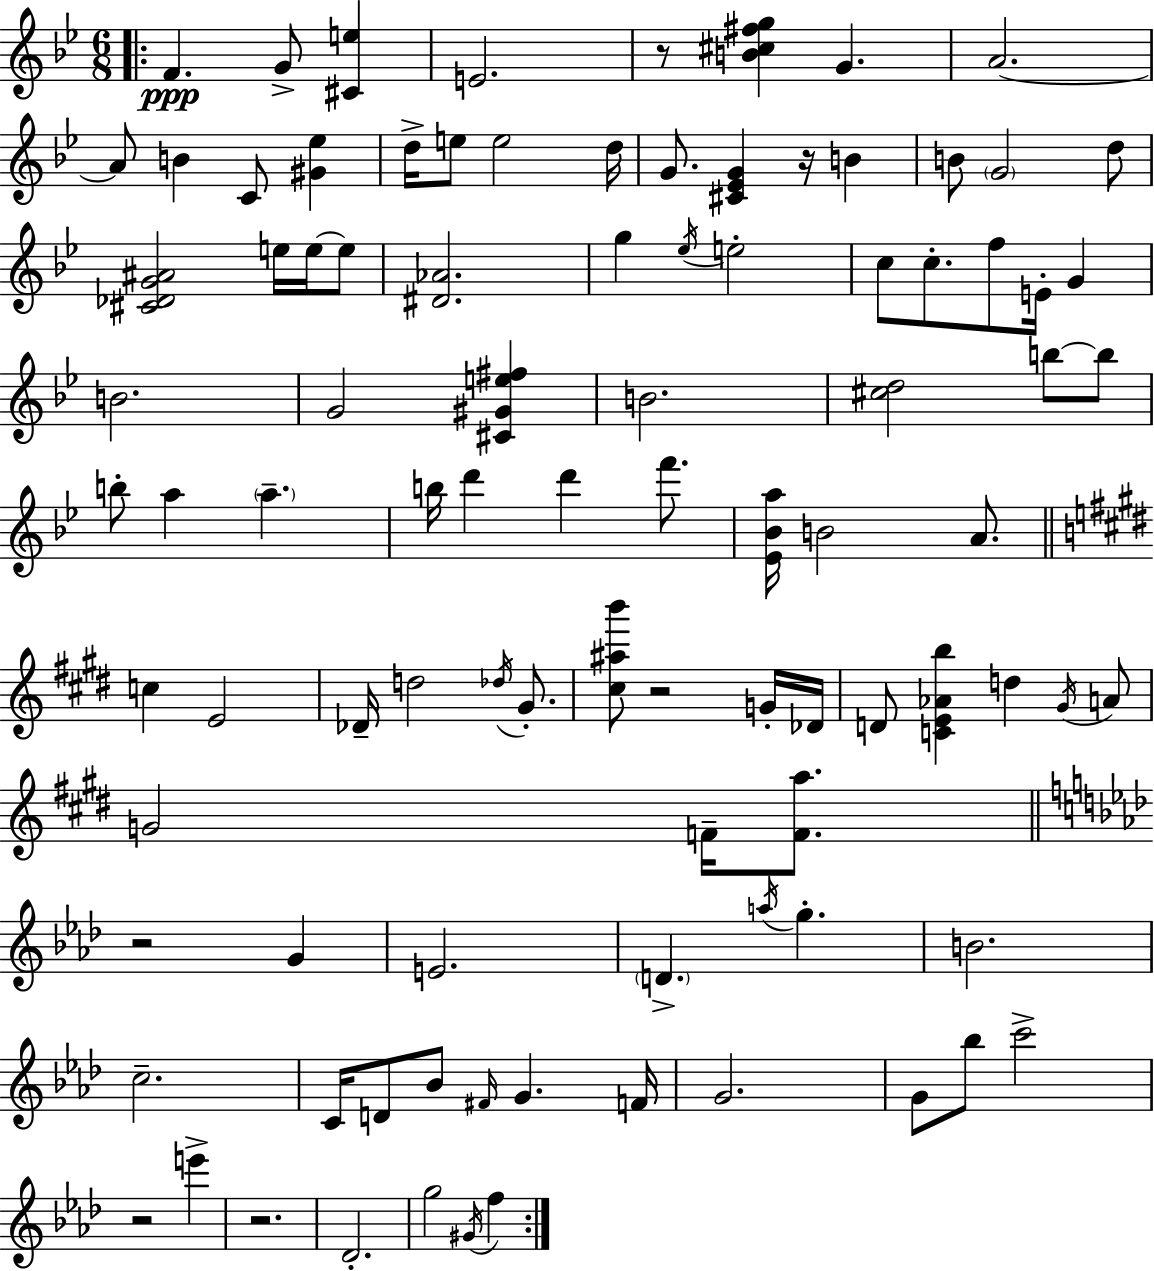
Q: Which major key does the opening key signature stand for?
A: Bb major